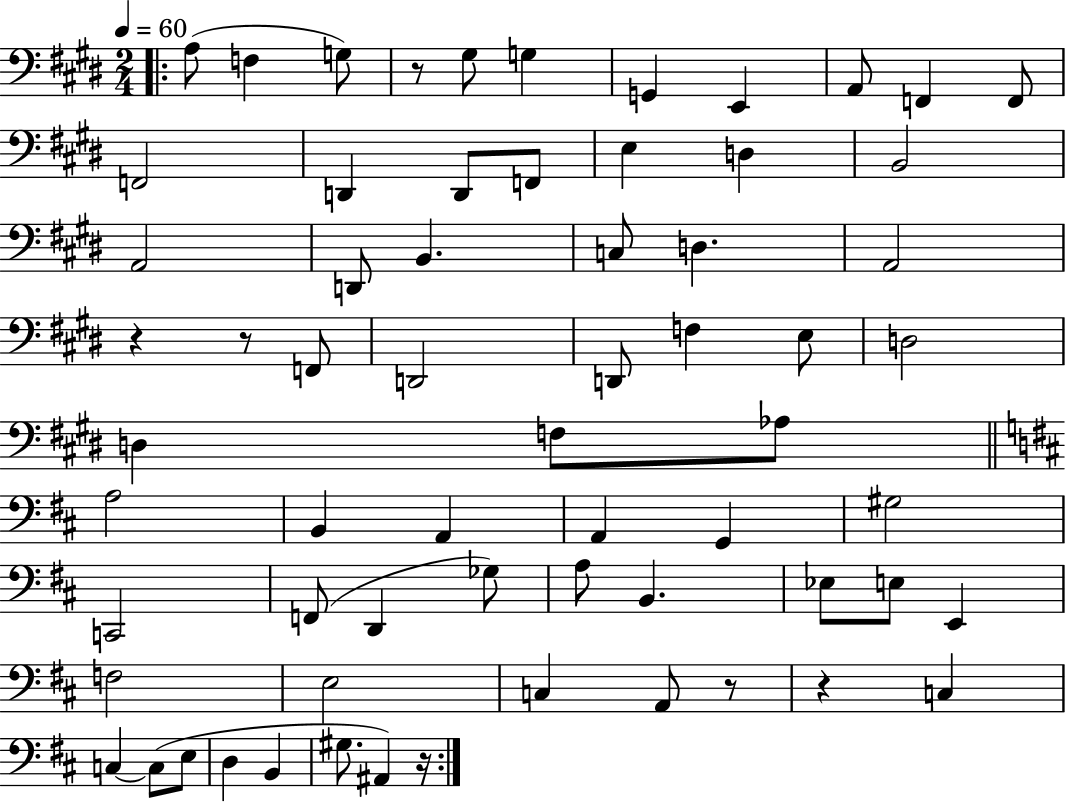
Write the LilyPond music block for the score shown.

{
  \clef bass
  \numericTimeSignature
  \time 2/4
  \key e \major
  \tempo 4 = 60
  \repeat volta 2 { \bar ".|:" a8( f4 g8) | r8 gis8 g4 | g,4 e,4 | a,8 f,4 f,8 | \break f,2 | d,4 d,8 f,8 | e4 d4 | b,2 | \break a,2 | d,8 b,4. | c8 d4. | a,2 | \break r4 r8 f,8 | d,2 | d,8 f4 e8 | d2 | \break d4 f8 aes8 | \bar "||" \break \key d \major a2 | b,4 a,4 | a,4 g,4 | gis2 | \break c,2 | f,8( d,4 ges8) | a8 b,4. | ees8 e8 e,4 | \break f2 | e2 | c4 a,8 r8 | r4 c4 | \break c4~ c8( e8 | d4 b,4 | gis8. ais,4) r16 | }
}